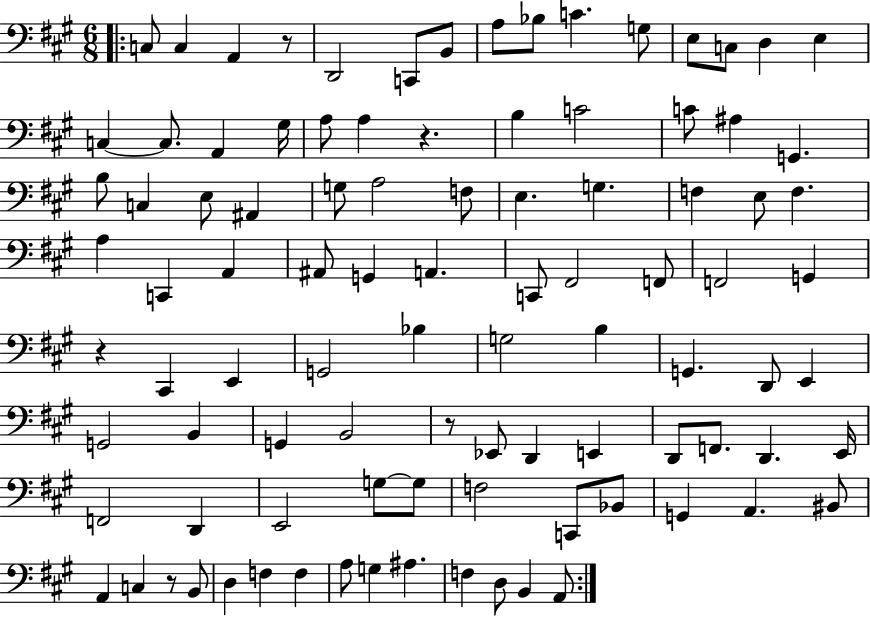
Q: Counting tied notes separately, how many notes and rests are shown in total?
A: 97